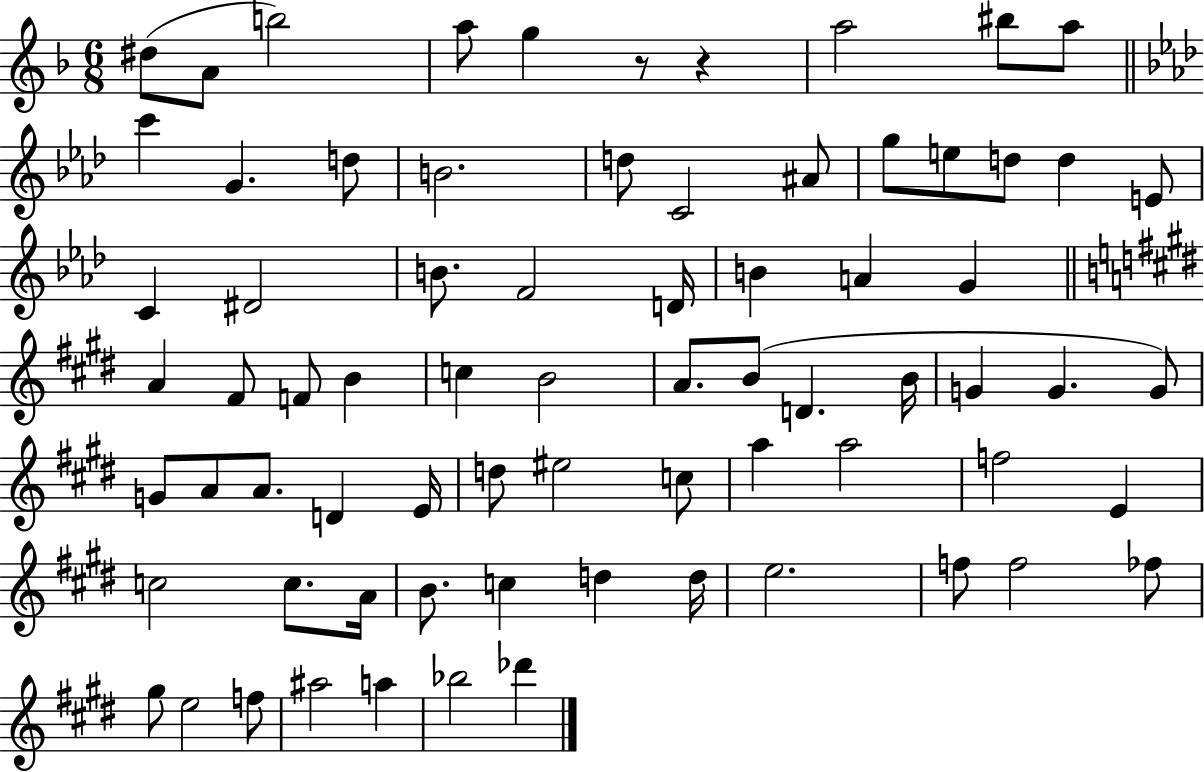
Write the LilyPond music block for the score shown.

{
  \clef treble
  \numericTimeSignature
  \time 6/8
  \key f \major
  dis''8( a'8 b''2) | a''8 g''4 r8 r4 | a''2 bis''8 a''8 | \bar "||" \break \key aes \major c'''4 g'4. d''8 | b'2. | d''8 c'2 ais'8 | g''8 e''8 d''8 d''4 e'8 | \break c'4 dis'2 | b'8. f'2 d'16 | b'4 a'4 g'4 | \bar "||" \break \key e \major a'4 fis'8 f'8 b'4 | c''4 b'2 | a'8. b'8( d'4. b'16 | g'4 g'4. g'8) | \break g'8 a'8 a'8. d'4 e'16 | d''8 eis''2 c''8 | a''4 a''2 | f''2 e'4 | \break c''2 c''8. a'16 | b'8. c''4 d''4 d''16 | e''2. | f''8 f''2 fes''8 | \break gis''8 e''2 f''8 | ais''2 a''4 | bes''2 des'''4 | \bar "|."
}